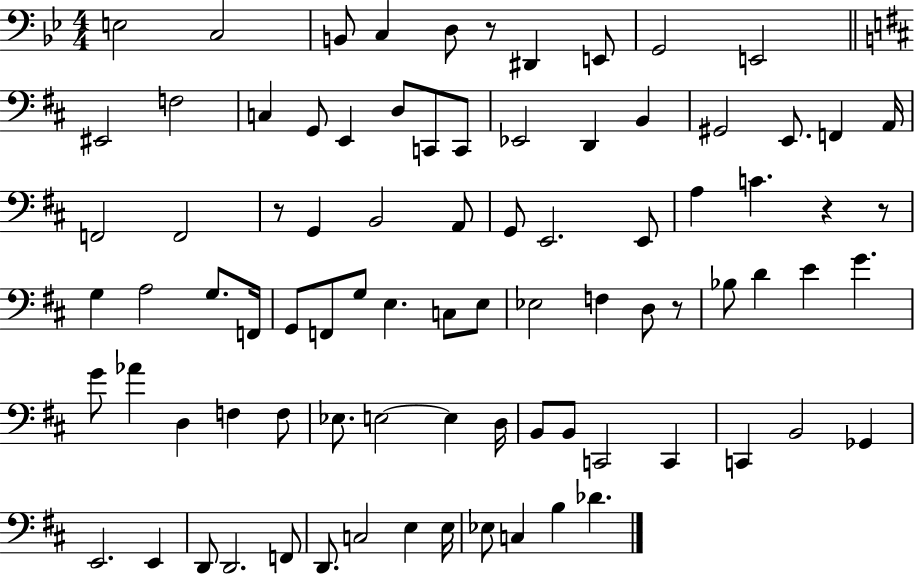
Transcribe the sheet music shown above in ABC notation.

X:1
T:
M:4/4
L:1/8
K:Bb clef=bass
=E,4 C,4 | =B,, C,2 D, z ^D,,2 =E,, | G,,4 =E,,4 ||
K:Bm clef=bass
^E,,4 =F,4 | =C,2 G,, E,,2 D, =C,, =C,, | _E,,4 D,,2 B,,2 | ^G,,4 E,,3/2 =F,,2 A,,/2 |
=F,,4 =F,,4 | z G,,2 B,,4 A,, | G,, E,,6 E,, | A,2 =C3 z2 z |
G,2 A,4 G,3/2 =F,,/2 | G,, =F,, G, E,3 =C, E, | _E,4 =F,2 D, z | _B, D2 E2 G3 |
G _A2 D,2 =F,2 =F, | _E,3/2 =E,4- =E,2 D,/2 | B,, B,, =C,,4 =C,,2 | =C,,2 B,,4 _G,,2 |
E,,6 E,,2 | D,, D,,6 =F,, | D,,3/2 =C,4 E,2 E,/2 | _E, =C,2 B,2 _D3 |]